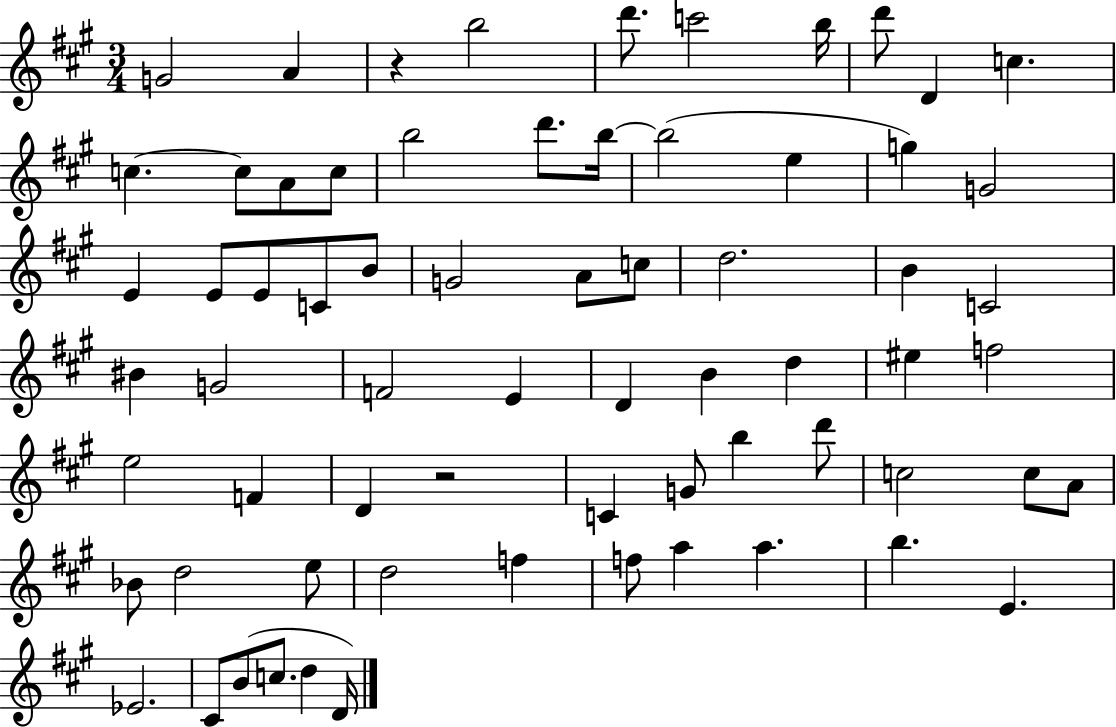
X:1
T:
M:3/4
L:1/8
K:A
=G4 A2 | z2 b4 | d'3/2 =c'4 b/2 | d' D2 =c3 |
=c3- =c A =c | b4 d'3/2 b/2- | (b4 e2 | =g2) =G4 |
E2 E E =C B | =G4 A =c | d6 | B2 =C4 |
^B2 =G4 | =F4 E2 | D2 B2 d2 | ^e2 =f4 |
e4 =F2 | D2 z4 | =C2 =G b2 d' | =c4 =c A |
_B d4 e | d4 =f2 | =f a2 a3 | b3 E3 |
_E6 | C (B =c3/2 d2 D/2) |]